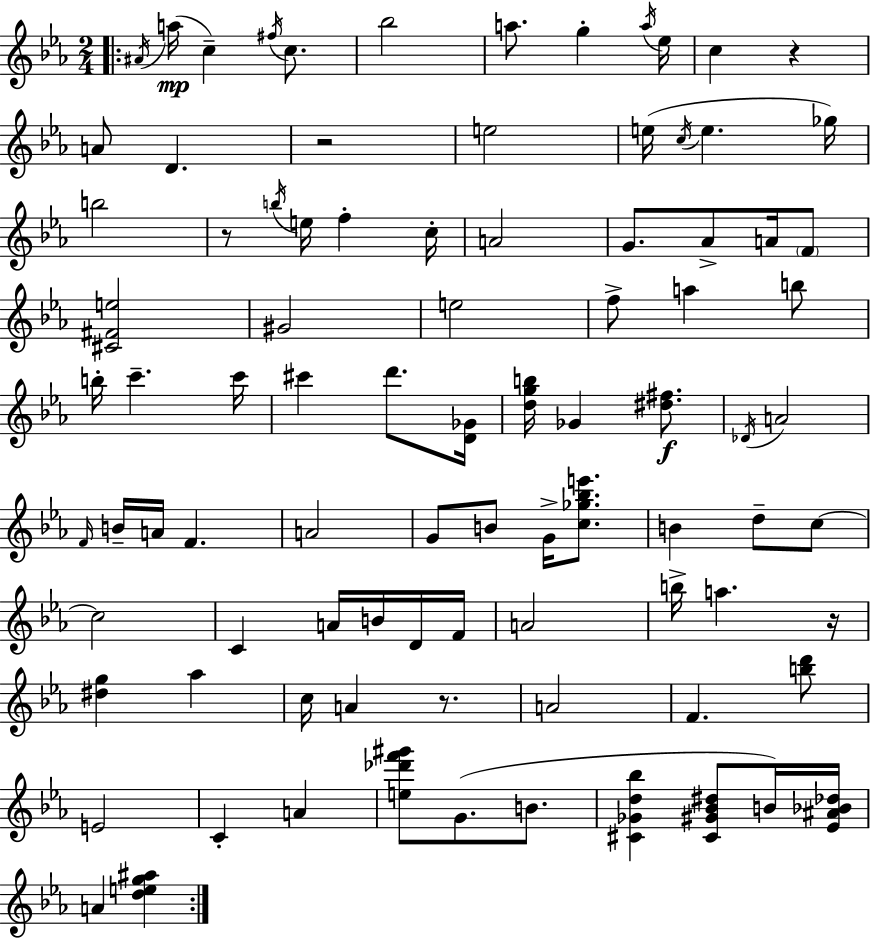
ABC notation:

X:1
T:
M:2/4
L:1/8
K:Cm
|: {/^A/2} (!mp!=a/2 !tenuto!c2) {/^f/2} c3/2 | b4 | =a3/2 .g2 {/=a/2} e/2 | c2 z2 |
=A D3 | z4 | =e4 | (=e/2 {/c/2} =e3 _g/2) |
=b4 | z {/=b/2} =e/2 .f2 .c/2 | =A4 | G3/2 !accent!A =A/2 F |
[^C^F=e]4 | ^G4 | =e4 | !accent!f =a2 =b |
.=b/2 !tenuto!c'3 c'/2 | ^c'2 d'3/2 [D_G]/2 | [dg=b]/2 _G2 !f![^d^f]3/2 | {/_D/2} =A4 |
{F/2} !tenuto!=B/2 =A/2 F3 | =A4 | G =B !accent!G/2 [c_g_b=e']3/2 | =B2 !tenuto!d c- |
c4 | C2 =A/2 =B/2 D/2 F/2 | =A4 | !accent!=b/2 =a3 z/2 |
[^dg]2 a2 | c/2 =A2 z3/2 | =A4 | F3 [=bd'] |
=E4 | .C2 =A2 | [=e_d'f'^g'] (=G3/2 =B3/2 | [^C_Gdb]2 [^C^GB^d] =B/2) [E^A_B_d]/2 |
=A2 [d=eg^a]2 :|